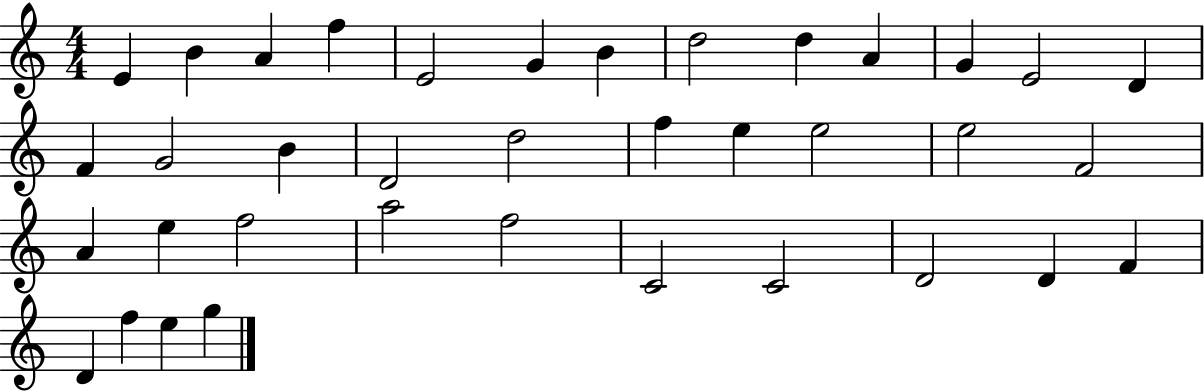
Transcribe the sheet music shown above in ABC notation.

X:1
T:
M:4/4
L:1/8
K:C
E2 B2 A2 f2 | E4 G2 B2 | d4 d2 A2 | G2 E4 D2 |
F2 G4 B2 | D4 d4 | f2 e2 e4 | e4 F4 |
A2 e2 f4 | a4 f4 | C4 C4 | D4 D2 F2 |
D2 f2 e2 g2 |]